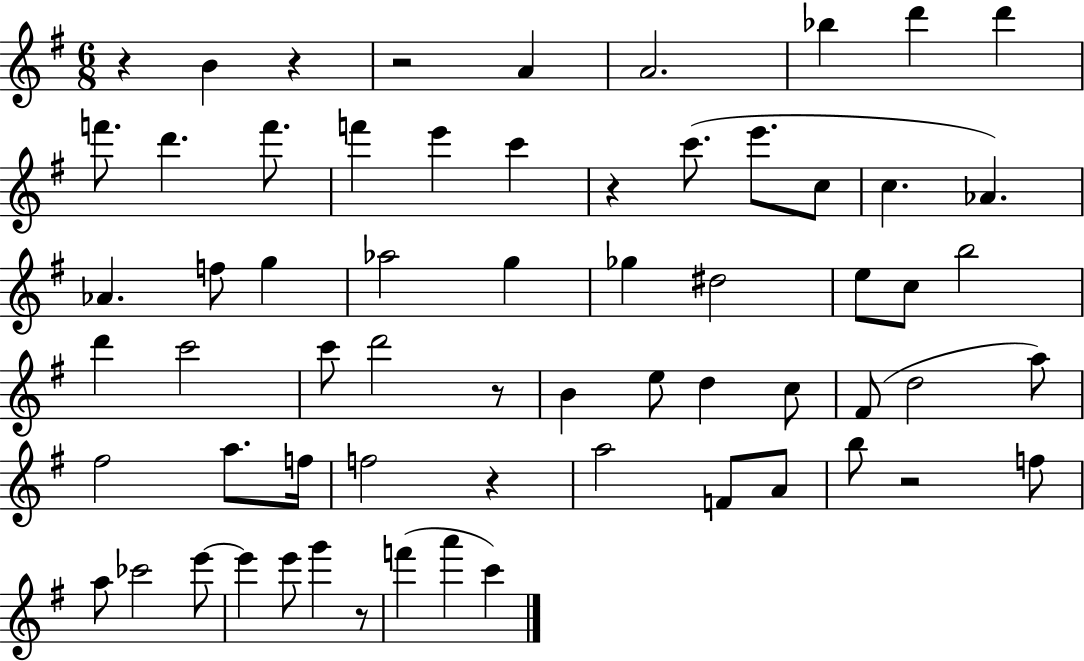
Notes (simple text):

R/q B4/q R/q R/h A4/q A4/h. Bb5/q D6/q D6/q F6/e. D6/q. F6/e. F6/q E6/q C6/q R/q C6/e. E6/e. C5/e C5/q. Ab4/q. Ab4/q. F5/e G5/q Ab5/h G5/q Gb5/q D#5/h E5/e C5/e B5/h D6/q C6/h C6/e D6/h R/e B4/q E5/e D5/q C5/e F#4/e D5/h A5/e F#5/h A5/e. F5/s F5/h R/q A5/h F4/e A4/e B5/e R/h F5/e A5/e Cb6/h E6/e E6/q E6/e G6/q R/e F6/q A6/q C6/q